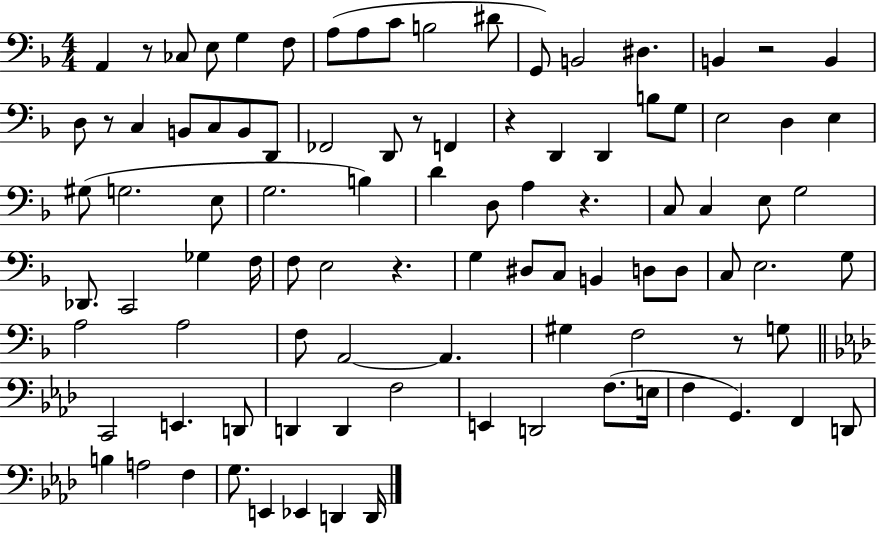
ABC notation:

X:1
T:
M:4/4
L:1/8
K:F clef=bass
A,,2 z _C, E, G,2 F, | (A, A, C =B,4 ^D | G,,) =B,,4 ^D,3 | =B,,2 z4 =B,,2 |
D, z C,2 =B,, C, =B,, D,, | _F,,4 D,, z =F,,2 | z2 D,,2 D,,2 =B, G, | E,4 D,2 E,2 |
(^G, =G,6 E, | G,6 =B,2) | D2 D, A,2 z3 | C, C,2 E, G,4 |
_D,,3/2 C,,4 _G,2 F,/2 | F, E,4 z3 | G,2 ^D, C, =B,,2 =D, =D, | C, E,6 G, |
A,4 A,4 | F, A,,4- A,,3 | ^G,2 F,4 z =G, ||
K:Ab clef=bass
C,,4 =E,,3 =D,, | =D,,2 =D,,2 F,4 | =E,,2 =D,,4 (F,3/2 =E,/2 | F,2 G,,3) F,,2 =D,, |
=B,2 =A,4 F,2 | G,3/2 =E,,2 _E,,2 =D,,2 =D,,/2 |]